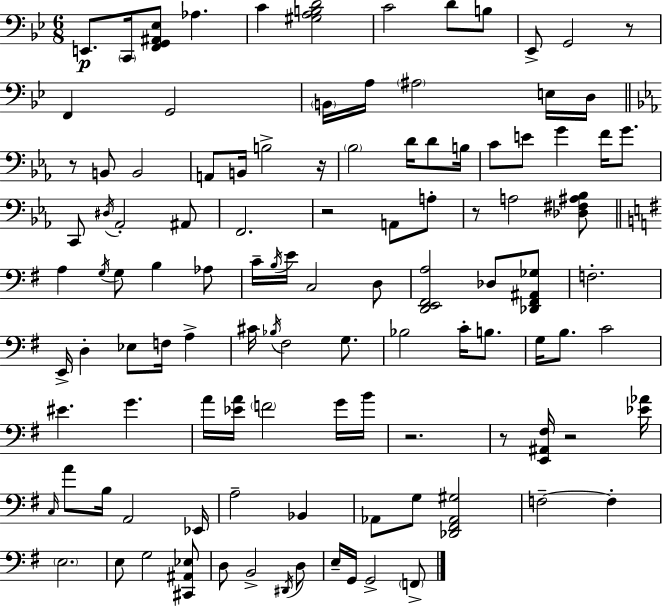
E2/e. C2/s [F2,G2,A#2,Eb3]/e Ab3/q. C4/q [G#3,A3,B3,D4]/h C4/h D4/e B3/e Eb2/e G2/h R/e F2/q G2/h B2/s A3/s A#3/h E3/s D3/s R/e B2/e B2/h A2/e B2/s B3/h R/s Bb3/h D4/s D4/e B3/s C4/e E4/e G4/q F4/s G4/e. C2/e {D#3/s} Ab2/h A#2/e F2/h. R/h A2/e A3/e R/e A3/h [Db3,F#3,A#3,Bb3]/e A3/q {G3/s} G3/e B3/q Ab3/e C4/s {B3/s} E4/s C3/h D3/e [D2,E2,F#2,A3]/h Db3/e [Db2,F#2,A#2,Gb3]/e F3/h. E2/s D3/q Eb3/e F3/s A3/q C#4/s {Bb3/s} F#3/h G3/e. Bb3/h C4/s B3/e. G3/s B3/e. C4/h E#4/q. G4/q. A4/s [Eb4,A4]/s F4/h G4/s B4/s R/h. R/e [E2,A#2,F#3]/s R/h [Eb4,Ab4]/s {C3/s} A4/e B3/s A2/h Eb2/s A3/h Bb2/q Ab2/e G3/e [Db2,F#2,Ab2,G#3]/h F3/h F3/q E3/h. E3/e G3/h [C#2,A#2,Eb3]/e D3/e B2/h {D#2/s} D3/e E3/s G2/s G2/h F2/e